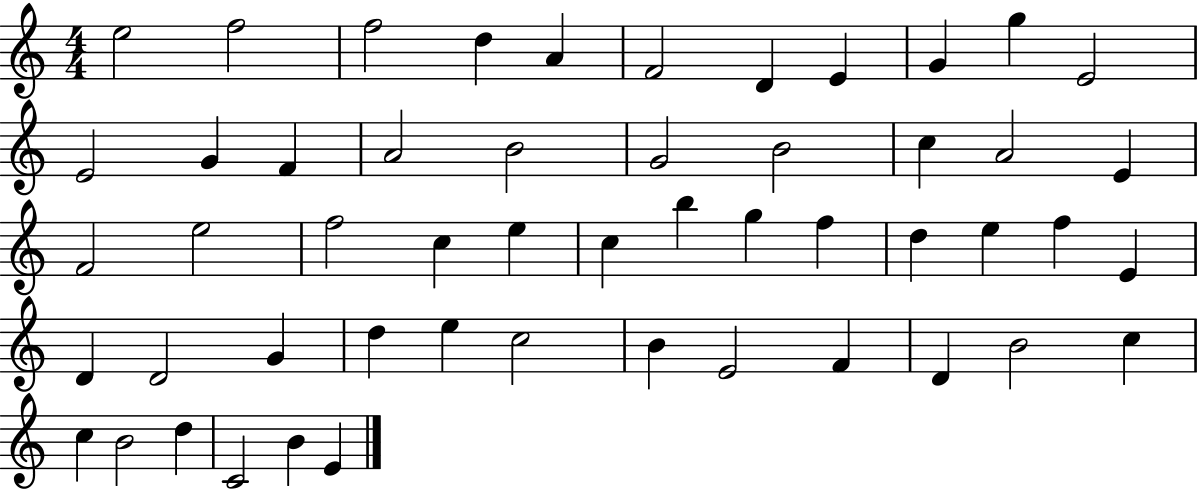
E5/h F5/h F5/h D5/q A4/q F4/h D4/q E4/q G4/q G5/q E4/h E4/h G4/q F4/q A4/h B4/h G4/h B4/h C5/q A4/h E4/q F4/h E5/h F5/h C5/q E5/q C5/q B5/q G5/q F5/q D5/q E5/q F5/q E4/q D4/q D4/h G4/q D5/q E5/q C5/h B4/q E4/h F4/q D4/q B4/h C5/q C5/q B4/h D5/q C4/h B4/q E4/q